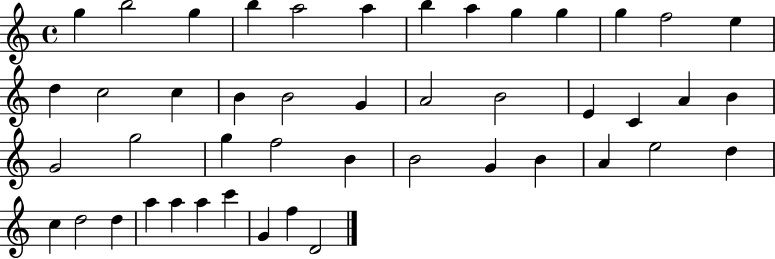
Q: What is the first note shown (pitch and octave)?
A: G5